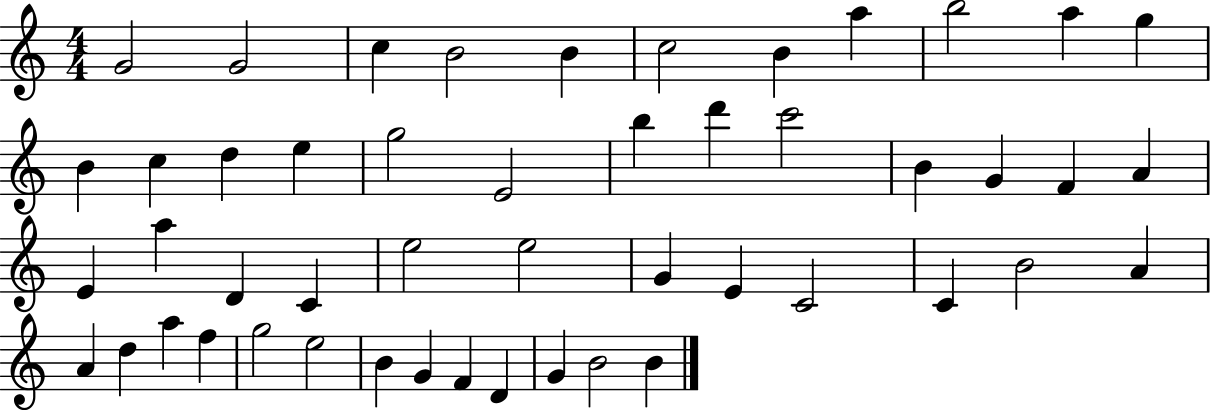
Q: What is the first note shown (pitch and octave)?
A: G4